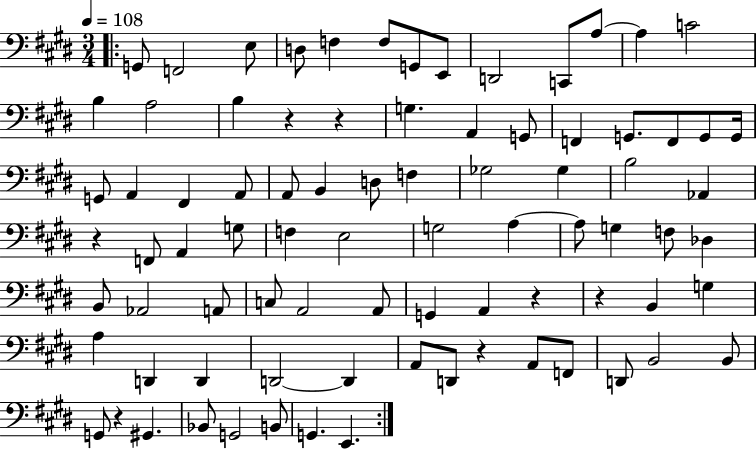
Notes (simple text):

G2/e F2/h E3/e D3/e F3/q F3/e G2/e E2/e D2/h C2/e A3/e A3/q C4/h B3/q A3/h B3/q R/q R/q G3/q. A2/q G2/e F2/q G2/e. F2/e G2/e G2/s G2/e A2/q F#2/q A2/e A2/e B2/q D3/e F3/q Gb3/h Gb3/q B3/h Ab2/q R/q F2/e A2/q G3/e F3/q E3/h G3/h A3/q A3/e G3/q F3/e Db3/q B2/e Ab2/h A2/e C3/e A2/h A2/e G2/q A2/q R/q R/q B2/q G3/q A3/q D2/q D2/q D2/h D2/q A2/e D2/e R/q A2/e F2/e D2/e B2/h B2/e G2/e R/q G#2/q. Bb2/e G2/h B2/e G2/q. E2/q.